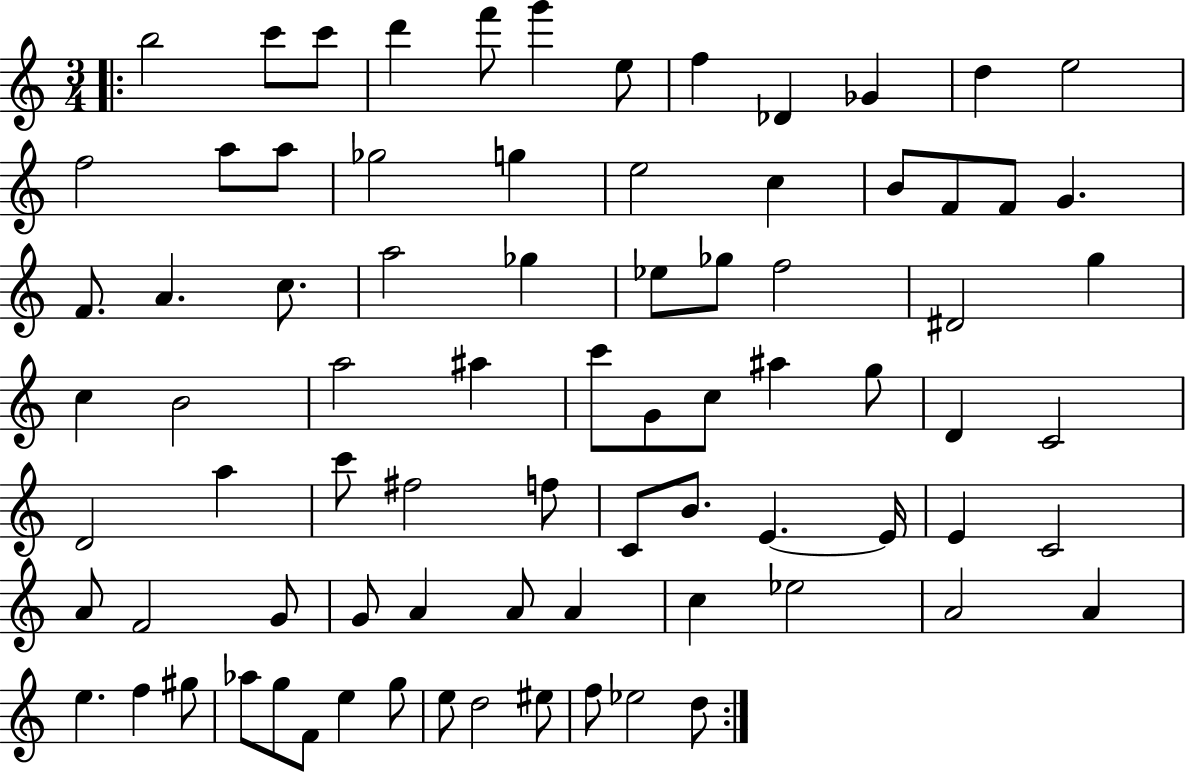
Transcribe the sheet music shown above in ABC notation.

X:1
T:
M:3/4
L:1/8
K:C
|: b4 c' c' | d'2 f' g'2 e | f2 _D2 _G2 | d2 e4 |
f4 a a | _g4 =g2 | e4 c2 | B F F G3 |
F3/2 A3 c3/2 | a4 _g2 | _e _g f4 | ^D4 g2 |
c2 B4 | a4 ^a2 | c' G c ^a2 g | D2 C4 |
D4 a2 | c' ^f4 =f | C B3/2 E3- E/2 | E2 C4 |
A F4 G | G A2 A A2 | c2 _e4 | A4 A2 |
e3 f2 ^g | _a g F e2 g | e d4 ^e | f _e4 d :|